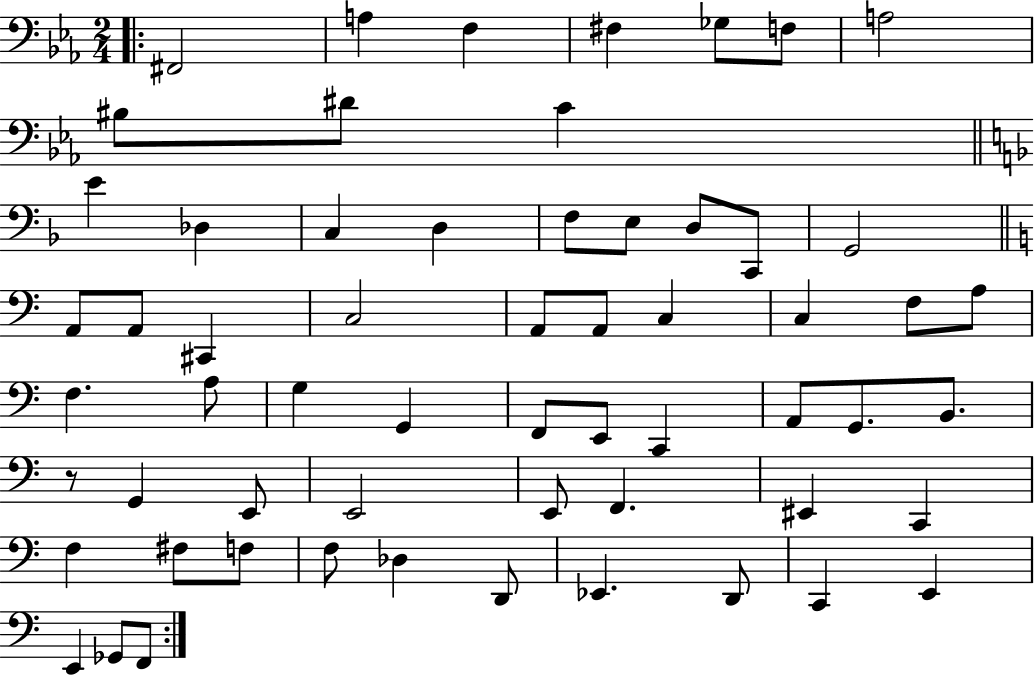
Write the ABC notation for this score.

X:1
T:
M:2/4
L:1/8
K:Eb clef=bass
|: ^F,,4 | =A,2 F,2 | ^F,2 _G, =F, | =A,4 |
^B, ^D C2 ||
K:F clef=bass
E2 _D,2 | C,2 D,2 | F, E, D, C,, | G,,4 ||
K:C clef=bass
A,, A,, ^C,,2 | C,4 | A,, A,, C,2 | C,2 F, A, |
F,3 A, | G,2 G,,2 | F,, E,, C,,2 | A,, G,,3/2 B,,3/2 |
z G,,2 E,, | E,,4 | E,, F,,3 | ^E,,2 C,,2 |
F,2 ^F, =F, | F, _D,2 =D,, | _E,,3 D,, | C,,2 E,,2 |
E,,2 _G,, F,, :|